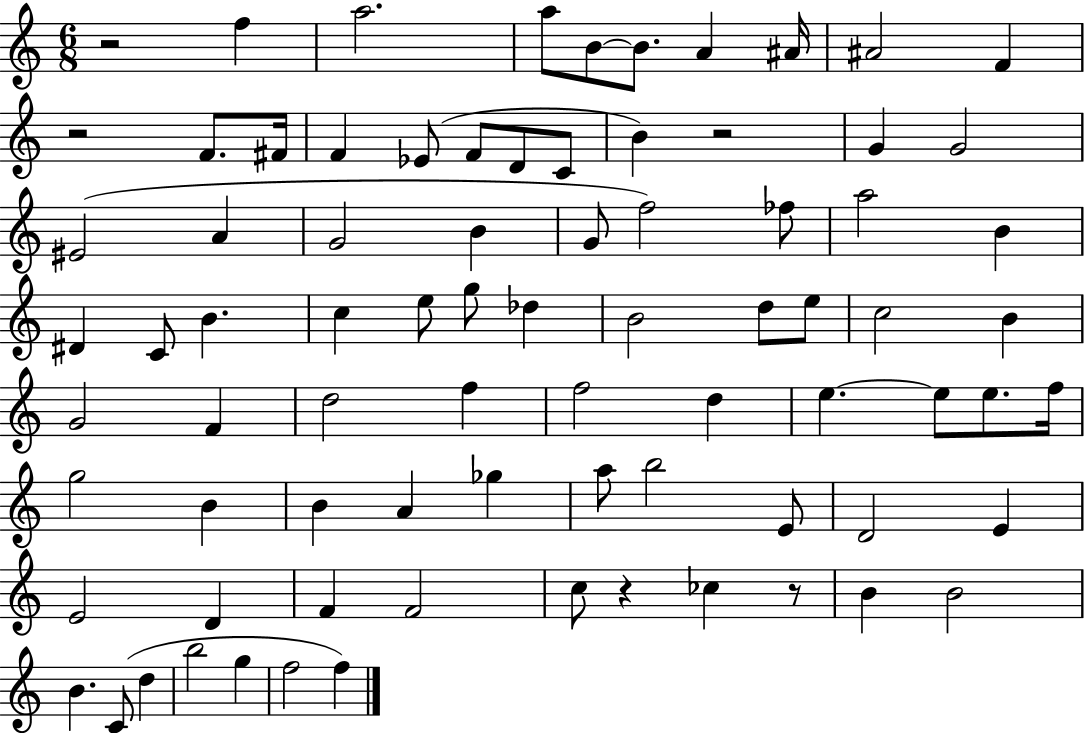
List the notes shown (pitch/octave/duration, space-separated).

R/h F5/q A5/h. A5/e B4/e B4/e. A4/q A#4/s A#4/h F4/q R/h F4/e. F#4/s F4/q Eb4/e F4/e D4/e C4/e B4/q R/h G4/q G4/h E#4/h A4/q G4/h B4/q G4/e F5/h Fb5/e A5/h B4/q D#4/q C4/e B4/q. C5/q E5/e G5/e Db5/q B4/h D5/e E5/e C5/h B4/q G4/h F4/q D5/h F5/q F5/h D5/q E5/q. E5/e E5/e. F5/s G5/h B4/q B4/q A4/q Gb5/q A5/e B5/h E4/e D4/h E4/q E4/h D4/q F4/q F4/h C5/e R/q Cb5/q R/e B4/q B4/h B4/q. C4/e D5/q B5/h G5/q F5/h F5/q